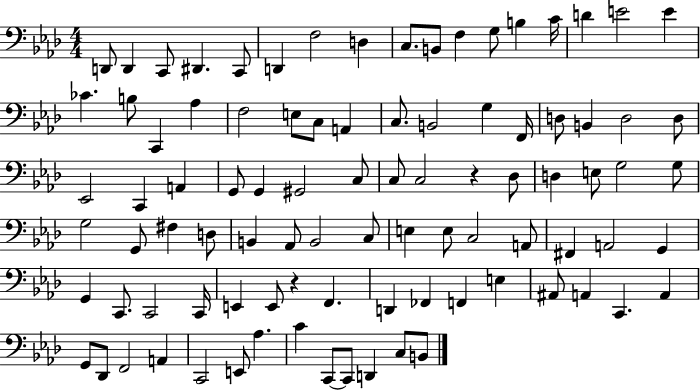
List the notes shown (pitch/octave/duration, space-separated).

D2/e D2/q C2/e D#2/q. C2/e D2/q F3/h D3/q C3/e. B2/e F3/q G3/e B3/q C4/s D4/q E4/h E4/q Cb4/q. B3/e C2/q Ab3/q F3/h E3/e C3/e A2/q C3/e. B2/h G3/q F2/s D3/e B2/q D3/h D3/e Eb2/h C2/q A2/q G2/e G2/q G#2/h C3/e C3/e C3/h R/q Db3/e D3/q E3/e G3/h G3/e G3/h G2/e F#3/q D3/e B2/q Ab2/e B2/h C3/e E3/q E3/e C3/h A2/e F#2/q A2/h G2/q G2/q C2/e. C2/h C2/s E2/q E2/e R/q F2/q. D2/q Fb2/q F2/q E3/q A#2/e A2/q C2/q. A2/q G2/e Db2/e F2/h A2/q C2/h E2/e Ab3/q. C4/q C2/e C2/e D2/q C3/e B2/e